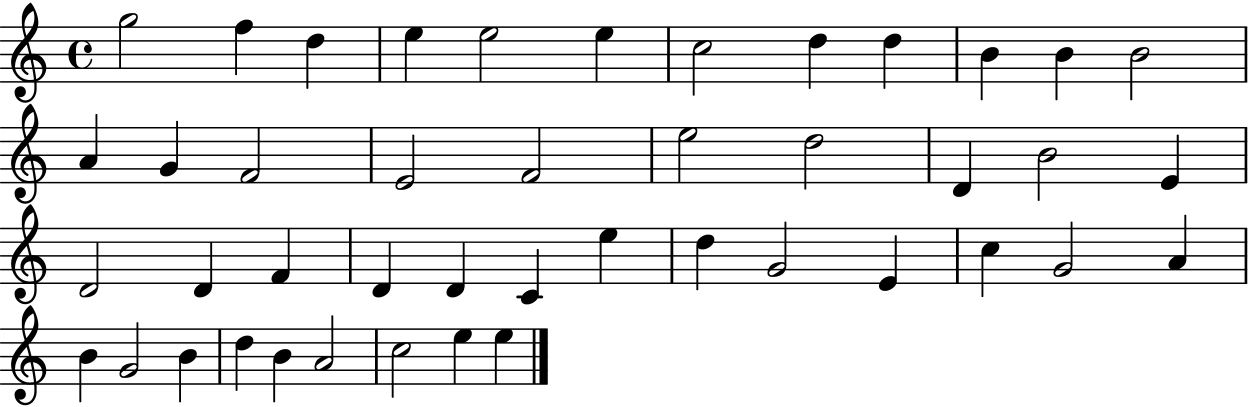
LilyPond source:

{
  \clef treble
  \time 4/4
  \defaultTimeSignature
  \key c \major
  g''2 f''4 d''4 | e''4 e''2 e''4 | c''2 d''4 d''4 | b'4 b'4 b'2 | \break a'4 g'4 f'2 | e'2 f'2 | e''2 d''2 | d'4 b'2 e'4 | \break d'2 d'4 f'4 | d'4 d'4 c'4 e''4 | d''4 g'2 e'4 | c''4 g'2 a'4 | \break b'4 g'2 b'4 | d''4 b'4 a'2 | c''2 e''4 e''4 | \bar "|."
}